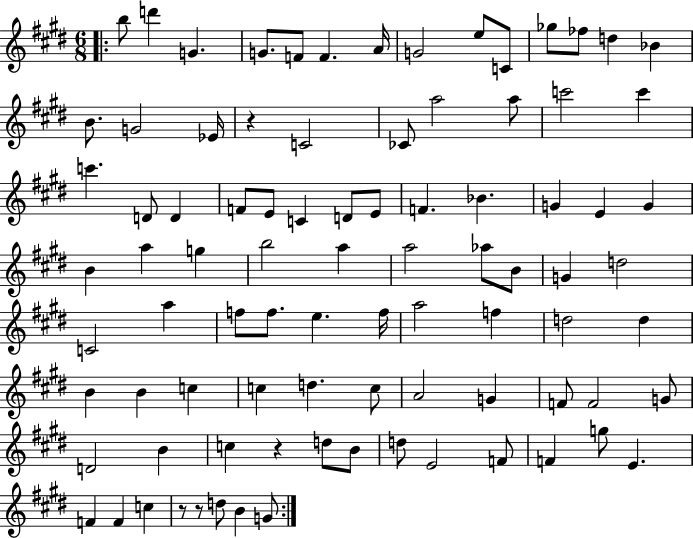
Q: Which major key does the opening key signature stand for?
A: E major